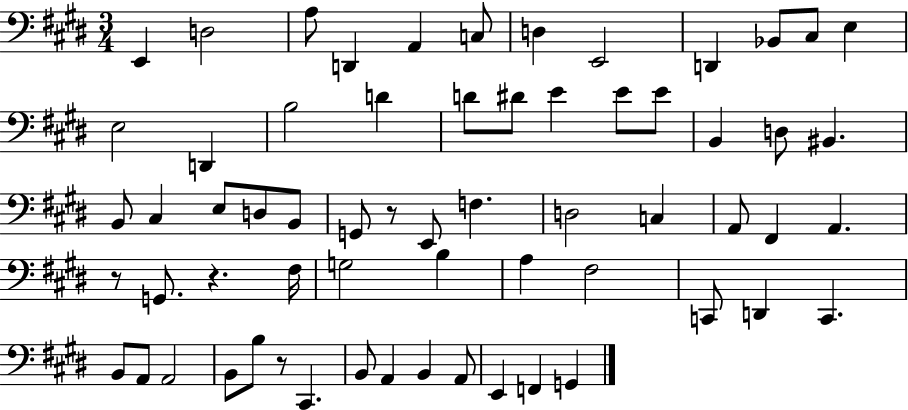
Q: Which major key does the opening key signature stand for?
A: E major